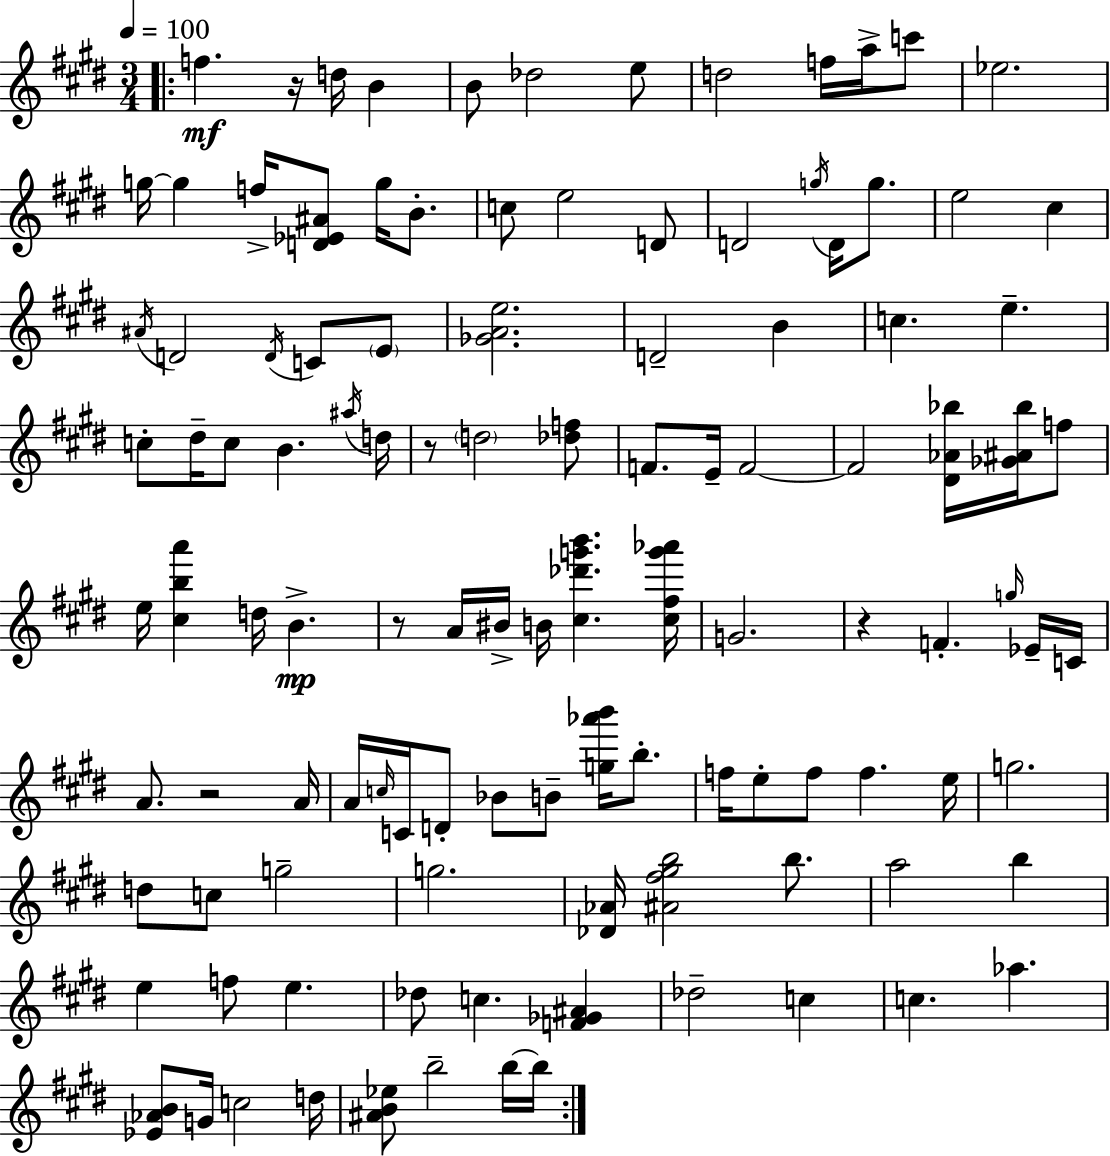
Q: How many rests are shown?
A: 5